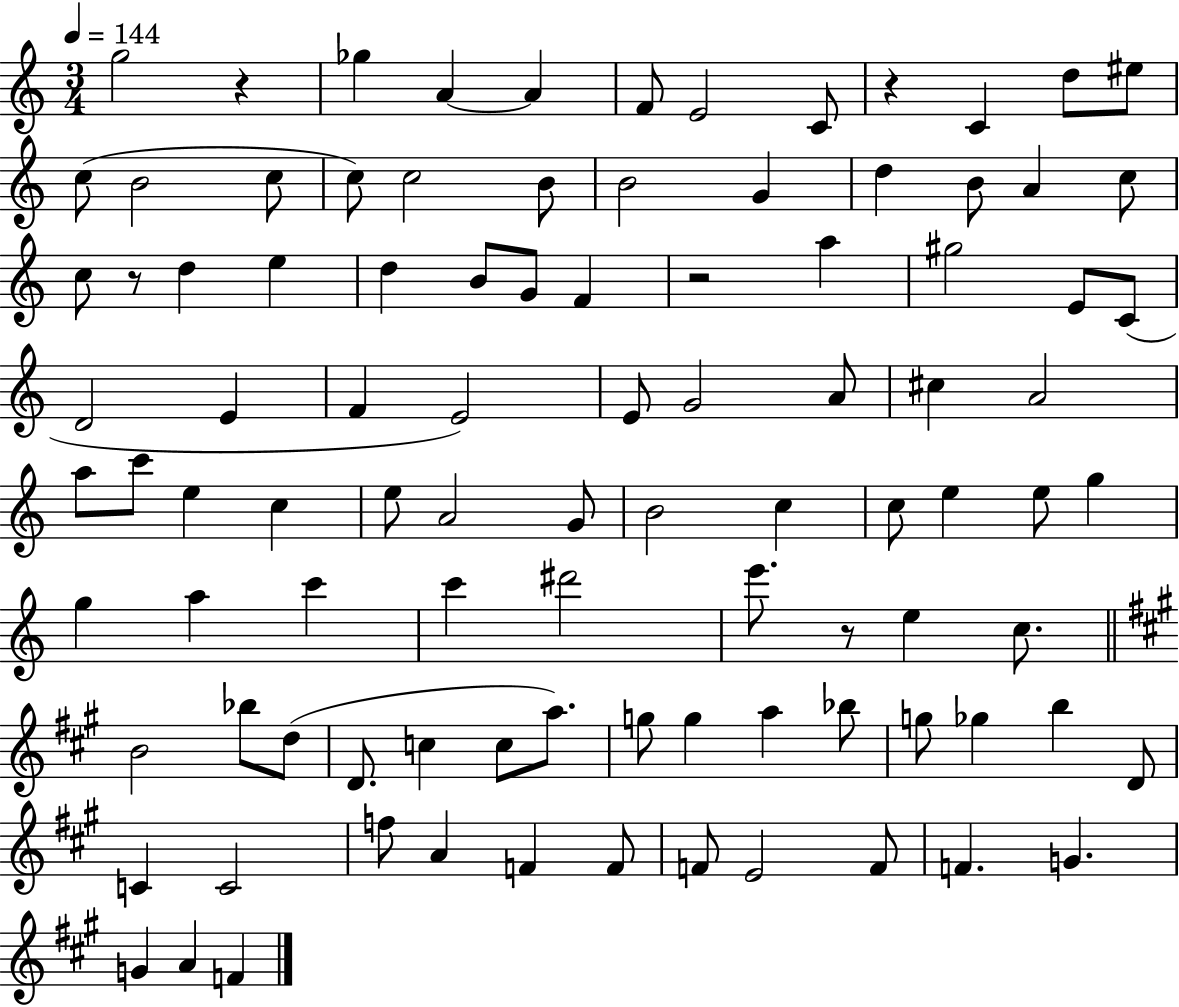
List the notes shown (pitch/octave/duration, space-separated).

G5/h R/q Gb5/q A4/q A4/q F4/e E4/h C4/e R/q C4/q D5/e E#5/e C5/e B4/h C5/e C5/e C5/h B4/e B4/h G4/q D5/q B4/e A4/q C5/e C5/e R/e D5/q E5/q D5/q B4/e G4/e F4/q R/h A5/q G#5/h E4/e C4/e D4/h E4/q F4/q E4/h E4/e G4/h A4/e C#5/q A4/h A5/e C6/e E5/q C5/q E5/e A4/h G4/e B4/h C5/q C5/e E5/q E5/e G5/q G5/q A5/q C6/q C6/q D#6/h E6/e. R/e E5/q C5/e. B4/h Bb5/e D5/e D4/e. C5/q C5/e A5/e. G5/e G5/q A5/q Bb5/e G5/e Gb5/q B5/q D4/e C4/q C4/h F5/e A4/q F4/q F4/e F4/e E4/h F4/e F4/q. G4/q. G4/q A4/q F4/q